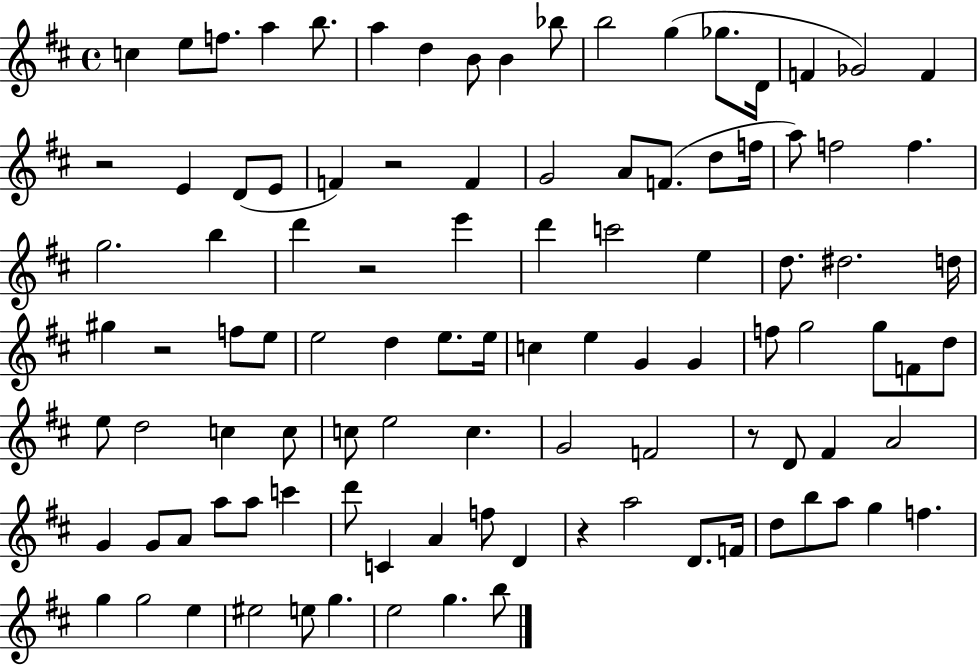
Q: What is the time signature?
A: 4/4